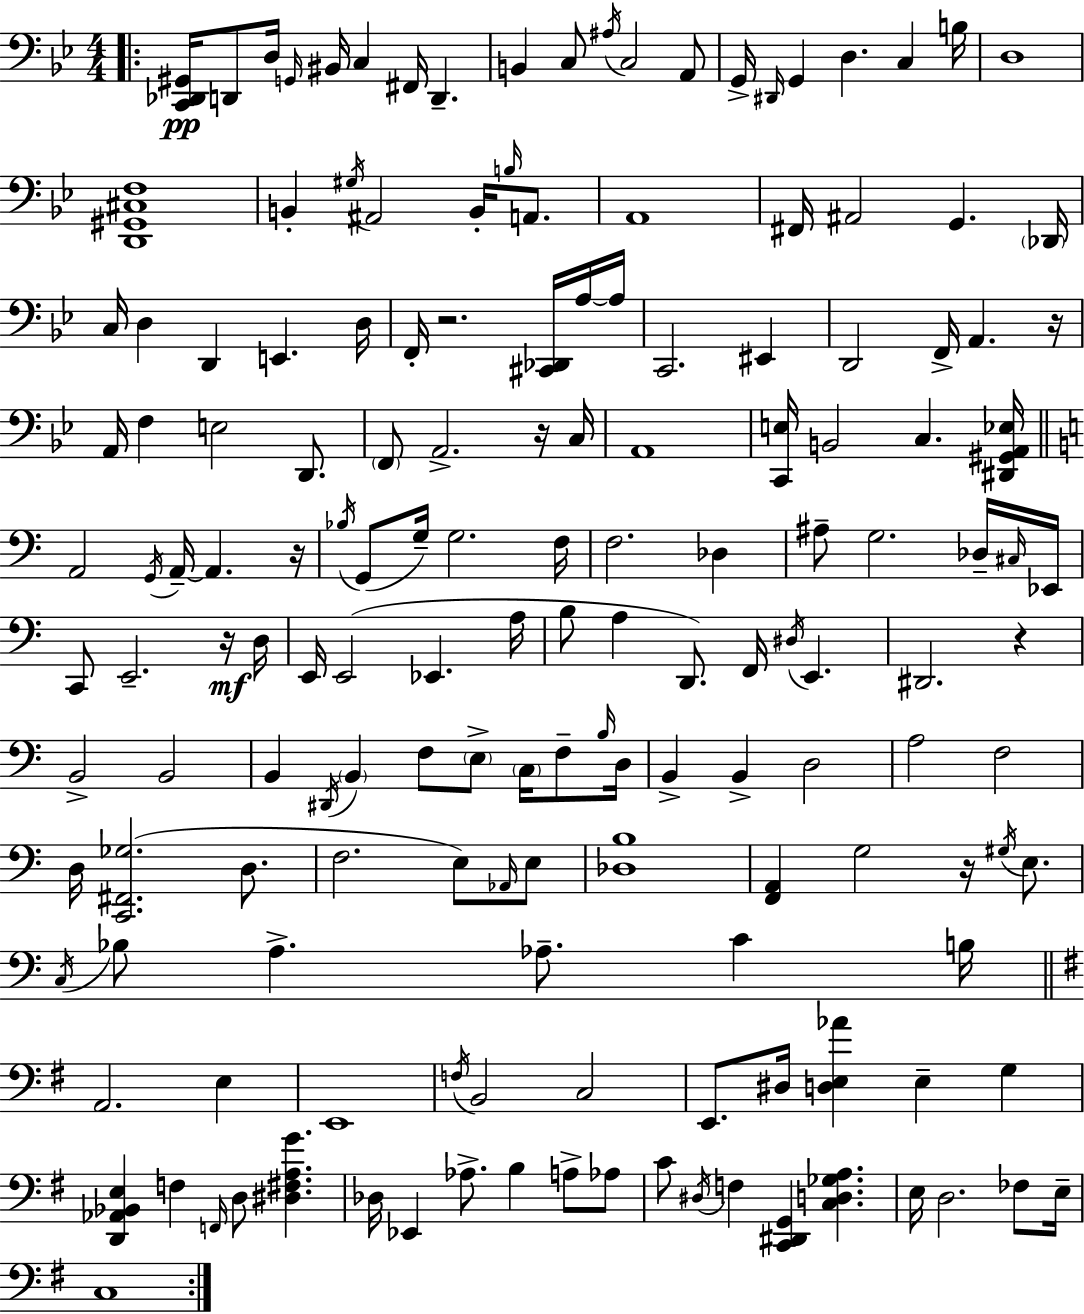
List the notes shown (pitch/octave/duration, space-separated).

[C2,Db2,G#2]/s D2/e D3/s {G2/s} B#2/s C3/q F#2/s D2/q. B2/q C3/e {A#3/s} C3/h A2/e G2/s {D#2/s} G2/q D3/q. C3/q B3/s D3/w [D2,G#2,C#3,F3]/w B2/q {G#3/s} A#2/h B2/s {B3/s} A2/e. A2/w F#2/s A#2/h G2/q. Db2/s C3/s D3/q D2/q E2/q. D3/s F2/s R/h. [C#2,Db2]/s A3/s A3/s C2/h. E#2/q D2/h F2/s A2/q. R/s A2/s F3/q E3/h D2/e. F2/e A2/h. R/s C3/s A2/w [C2,E3]/s B2/h C3/q. [D#2,G#2,A2,Eb3]/s A2/h {G2/s} A2/s A2/q. R/s {Bb3/s} G2/e G3/s G3/h. F3/s F3/h. Db3/q A#3/e G3/h. Db3/s {C#3/s} Eb2/s C2/e E2/h. R/s D3/s E2/s E2/h Eb2/q. A3/s B3/e A3/q D2/e. F2/s {D#3/s} E2/q. D#2/h. R/q B2/h B2/h B2/q {D#2/s} B2/q F3/e E3/e C3/s F3/e {B3/s} D3/s B2/q B2/q D3/h A3/h F3/h D3/s [C2,F#2,Gb3]/h. D3/e. F3/h. E3/e {Ab2/s} E3/e [Db3,B3]/w [F2,A2]/q G3/h R/s {G#3/s} E3/e. {C3/s} Bb3/e A3/q. Ab3/e. C4/q B3/s A2/h. E3/q E2/w {F3/s} B2/h C3/h E2/e. D#3/s [D3,E3,Ab4]/q E3/q G3/q [D2,Ab2,Bb2,E3]/q F3/q {F2/s} D3/e [D#3,F#3,A3,G4]/q. Db3/s Eb2/q Ab3/e. B3/q A3/e Ab3/e C4/e {D#3/s} F3/q [C2,D#2,G2]/q [C3,D3,Gb3,A3]/q. E3/s D3/h. Fb3/e E3/s C3/w